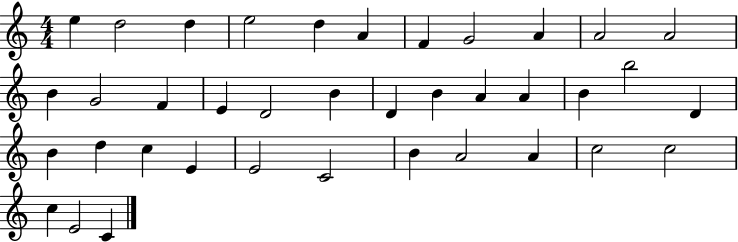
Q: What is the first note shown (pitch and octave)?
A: E5